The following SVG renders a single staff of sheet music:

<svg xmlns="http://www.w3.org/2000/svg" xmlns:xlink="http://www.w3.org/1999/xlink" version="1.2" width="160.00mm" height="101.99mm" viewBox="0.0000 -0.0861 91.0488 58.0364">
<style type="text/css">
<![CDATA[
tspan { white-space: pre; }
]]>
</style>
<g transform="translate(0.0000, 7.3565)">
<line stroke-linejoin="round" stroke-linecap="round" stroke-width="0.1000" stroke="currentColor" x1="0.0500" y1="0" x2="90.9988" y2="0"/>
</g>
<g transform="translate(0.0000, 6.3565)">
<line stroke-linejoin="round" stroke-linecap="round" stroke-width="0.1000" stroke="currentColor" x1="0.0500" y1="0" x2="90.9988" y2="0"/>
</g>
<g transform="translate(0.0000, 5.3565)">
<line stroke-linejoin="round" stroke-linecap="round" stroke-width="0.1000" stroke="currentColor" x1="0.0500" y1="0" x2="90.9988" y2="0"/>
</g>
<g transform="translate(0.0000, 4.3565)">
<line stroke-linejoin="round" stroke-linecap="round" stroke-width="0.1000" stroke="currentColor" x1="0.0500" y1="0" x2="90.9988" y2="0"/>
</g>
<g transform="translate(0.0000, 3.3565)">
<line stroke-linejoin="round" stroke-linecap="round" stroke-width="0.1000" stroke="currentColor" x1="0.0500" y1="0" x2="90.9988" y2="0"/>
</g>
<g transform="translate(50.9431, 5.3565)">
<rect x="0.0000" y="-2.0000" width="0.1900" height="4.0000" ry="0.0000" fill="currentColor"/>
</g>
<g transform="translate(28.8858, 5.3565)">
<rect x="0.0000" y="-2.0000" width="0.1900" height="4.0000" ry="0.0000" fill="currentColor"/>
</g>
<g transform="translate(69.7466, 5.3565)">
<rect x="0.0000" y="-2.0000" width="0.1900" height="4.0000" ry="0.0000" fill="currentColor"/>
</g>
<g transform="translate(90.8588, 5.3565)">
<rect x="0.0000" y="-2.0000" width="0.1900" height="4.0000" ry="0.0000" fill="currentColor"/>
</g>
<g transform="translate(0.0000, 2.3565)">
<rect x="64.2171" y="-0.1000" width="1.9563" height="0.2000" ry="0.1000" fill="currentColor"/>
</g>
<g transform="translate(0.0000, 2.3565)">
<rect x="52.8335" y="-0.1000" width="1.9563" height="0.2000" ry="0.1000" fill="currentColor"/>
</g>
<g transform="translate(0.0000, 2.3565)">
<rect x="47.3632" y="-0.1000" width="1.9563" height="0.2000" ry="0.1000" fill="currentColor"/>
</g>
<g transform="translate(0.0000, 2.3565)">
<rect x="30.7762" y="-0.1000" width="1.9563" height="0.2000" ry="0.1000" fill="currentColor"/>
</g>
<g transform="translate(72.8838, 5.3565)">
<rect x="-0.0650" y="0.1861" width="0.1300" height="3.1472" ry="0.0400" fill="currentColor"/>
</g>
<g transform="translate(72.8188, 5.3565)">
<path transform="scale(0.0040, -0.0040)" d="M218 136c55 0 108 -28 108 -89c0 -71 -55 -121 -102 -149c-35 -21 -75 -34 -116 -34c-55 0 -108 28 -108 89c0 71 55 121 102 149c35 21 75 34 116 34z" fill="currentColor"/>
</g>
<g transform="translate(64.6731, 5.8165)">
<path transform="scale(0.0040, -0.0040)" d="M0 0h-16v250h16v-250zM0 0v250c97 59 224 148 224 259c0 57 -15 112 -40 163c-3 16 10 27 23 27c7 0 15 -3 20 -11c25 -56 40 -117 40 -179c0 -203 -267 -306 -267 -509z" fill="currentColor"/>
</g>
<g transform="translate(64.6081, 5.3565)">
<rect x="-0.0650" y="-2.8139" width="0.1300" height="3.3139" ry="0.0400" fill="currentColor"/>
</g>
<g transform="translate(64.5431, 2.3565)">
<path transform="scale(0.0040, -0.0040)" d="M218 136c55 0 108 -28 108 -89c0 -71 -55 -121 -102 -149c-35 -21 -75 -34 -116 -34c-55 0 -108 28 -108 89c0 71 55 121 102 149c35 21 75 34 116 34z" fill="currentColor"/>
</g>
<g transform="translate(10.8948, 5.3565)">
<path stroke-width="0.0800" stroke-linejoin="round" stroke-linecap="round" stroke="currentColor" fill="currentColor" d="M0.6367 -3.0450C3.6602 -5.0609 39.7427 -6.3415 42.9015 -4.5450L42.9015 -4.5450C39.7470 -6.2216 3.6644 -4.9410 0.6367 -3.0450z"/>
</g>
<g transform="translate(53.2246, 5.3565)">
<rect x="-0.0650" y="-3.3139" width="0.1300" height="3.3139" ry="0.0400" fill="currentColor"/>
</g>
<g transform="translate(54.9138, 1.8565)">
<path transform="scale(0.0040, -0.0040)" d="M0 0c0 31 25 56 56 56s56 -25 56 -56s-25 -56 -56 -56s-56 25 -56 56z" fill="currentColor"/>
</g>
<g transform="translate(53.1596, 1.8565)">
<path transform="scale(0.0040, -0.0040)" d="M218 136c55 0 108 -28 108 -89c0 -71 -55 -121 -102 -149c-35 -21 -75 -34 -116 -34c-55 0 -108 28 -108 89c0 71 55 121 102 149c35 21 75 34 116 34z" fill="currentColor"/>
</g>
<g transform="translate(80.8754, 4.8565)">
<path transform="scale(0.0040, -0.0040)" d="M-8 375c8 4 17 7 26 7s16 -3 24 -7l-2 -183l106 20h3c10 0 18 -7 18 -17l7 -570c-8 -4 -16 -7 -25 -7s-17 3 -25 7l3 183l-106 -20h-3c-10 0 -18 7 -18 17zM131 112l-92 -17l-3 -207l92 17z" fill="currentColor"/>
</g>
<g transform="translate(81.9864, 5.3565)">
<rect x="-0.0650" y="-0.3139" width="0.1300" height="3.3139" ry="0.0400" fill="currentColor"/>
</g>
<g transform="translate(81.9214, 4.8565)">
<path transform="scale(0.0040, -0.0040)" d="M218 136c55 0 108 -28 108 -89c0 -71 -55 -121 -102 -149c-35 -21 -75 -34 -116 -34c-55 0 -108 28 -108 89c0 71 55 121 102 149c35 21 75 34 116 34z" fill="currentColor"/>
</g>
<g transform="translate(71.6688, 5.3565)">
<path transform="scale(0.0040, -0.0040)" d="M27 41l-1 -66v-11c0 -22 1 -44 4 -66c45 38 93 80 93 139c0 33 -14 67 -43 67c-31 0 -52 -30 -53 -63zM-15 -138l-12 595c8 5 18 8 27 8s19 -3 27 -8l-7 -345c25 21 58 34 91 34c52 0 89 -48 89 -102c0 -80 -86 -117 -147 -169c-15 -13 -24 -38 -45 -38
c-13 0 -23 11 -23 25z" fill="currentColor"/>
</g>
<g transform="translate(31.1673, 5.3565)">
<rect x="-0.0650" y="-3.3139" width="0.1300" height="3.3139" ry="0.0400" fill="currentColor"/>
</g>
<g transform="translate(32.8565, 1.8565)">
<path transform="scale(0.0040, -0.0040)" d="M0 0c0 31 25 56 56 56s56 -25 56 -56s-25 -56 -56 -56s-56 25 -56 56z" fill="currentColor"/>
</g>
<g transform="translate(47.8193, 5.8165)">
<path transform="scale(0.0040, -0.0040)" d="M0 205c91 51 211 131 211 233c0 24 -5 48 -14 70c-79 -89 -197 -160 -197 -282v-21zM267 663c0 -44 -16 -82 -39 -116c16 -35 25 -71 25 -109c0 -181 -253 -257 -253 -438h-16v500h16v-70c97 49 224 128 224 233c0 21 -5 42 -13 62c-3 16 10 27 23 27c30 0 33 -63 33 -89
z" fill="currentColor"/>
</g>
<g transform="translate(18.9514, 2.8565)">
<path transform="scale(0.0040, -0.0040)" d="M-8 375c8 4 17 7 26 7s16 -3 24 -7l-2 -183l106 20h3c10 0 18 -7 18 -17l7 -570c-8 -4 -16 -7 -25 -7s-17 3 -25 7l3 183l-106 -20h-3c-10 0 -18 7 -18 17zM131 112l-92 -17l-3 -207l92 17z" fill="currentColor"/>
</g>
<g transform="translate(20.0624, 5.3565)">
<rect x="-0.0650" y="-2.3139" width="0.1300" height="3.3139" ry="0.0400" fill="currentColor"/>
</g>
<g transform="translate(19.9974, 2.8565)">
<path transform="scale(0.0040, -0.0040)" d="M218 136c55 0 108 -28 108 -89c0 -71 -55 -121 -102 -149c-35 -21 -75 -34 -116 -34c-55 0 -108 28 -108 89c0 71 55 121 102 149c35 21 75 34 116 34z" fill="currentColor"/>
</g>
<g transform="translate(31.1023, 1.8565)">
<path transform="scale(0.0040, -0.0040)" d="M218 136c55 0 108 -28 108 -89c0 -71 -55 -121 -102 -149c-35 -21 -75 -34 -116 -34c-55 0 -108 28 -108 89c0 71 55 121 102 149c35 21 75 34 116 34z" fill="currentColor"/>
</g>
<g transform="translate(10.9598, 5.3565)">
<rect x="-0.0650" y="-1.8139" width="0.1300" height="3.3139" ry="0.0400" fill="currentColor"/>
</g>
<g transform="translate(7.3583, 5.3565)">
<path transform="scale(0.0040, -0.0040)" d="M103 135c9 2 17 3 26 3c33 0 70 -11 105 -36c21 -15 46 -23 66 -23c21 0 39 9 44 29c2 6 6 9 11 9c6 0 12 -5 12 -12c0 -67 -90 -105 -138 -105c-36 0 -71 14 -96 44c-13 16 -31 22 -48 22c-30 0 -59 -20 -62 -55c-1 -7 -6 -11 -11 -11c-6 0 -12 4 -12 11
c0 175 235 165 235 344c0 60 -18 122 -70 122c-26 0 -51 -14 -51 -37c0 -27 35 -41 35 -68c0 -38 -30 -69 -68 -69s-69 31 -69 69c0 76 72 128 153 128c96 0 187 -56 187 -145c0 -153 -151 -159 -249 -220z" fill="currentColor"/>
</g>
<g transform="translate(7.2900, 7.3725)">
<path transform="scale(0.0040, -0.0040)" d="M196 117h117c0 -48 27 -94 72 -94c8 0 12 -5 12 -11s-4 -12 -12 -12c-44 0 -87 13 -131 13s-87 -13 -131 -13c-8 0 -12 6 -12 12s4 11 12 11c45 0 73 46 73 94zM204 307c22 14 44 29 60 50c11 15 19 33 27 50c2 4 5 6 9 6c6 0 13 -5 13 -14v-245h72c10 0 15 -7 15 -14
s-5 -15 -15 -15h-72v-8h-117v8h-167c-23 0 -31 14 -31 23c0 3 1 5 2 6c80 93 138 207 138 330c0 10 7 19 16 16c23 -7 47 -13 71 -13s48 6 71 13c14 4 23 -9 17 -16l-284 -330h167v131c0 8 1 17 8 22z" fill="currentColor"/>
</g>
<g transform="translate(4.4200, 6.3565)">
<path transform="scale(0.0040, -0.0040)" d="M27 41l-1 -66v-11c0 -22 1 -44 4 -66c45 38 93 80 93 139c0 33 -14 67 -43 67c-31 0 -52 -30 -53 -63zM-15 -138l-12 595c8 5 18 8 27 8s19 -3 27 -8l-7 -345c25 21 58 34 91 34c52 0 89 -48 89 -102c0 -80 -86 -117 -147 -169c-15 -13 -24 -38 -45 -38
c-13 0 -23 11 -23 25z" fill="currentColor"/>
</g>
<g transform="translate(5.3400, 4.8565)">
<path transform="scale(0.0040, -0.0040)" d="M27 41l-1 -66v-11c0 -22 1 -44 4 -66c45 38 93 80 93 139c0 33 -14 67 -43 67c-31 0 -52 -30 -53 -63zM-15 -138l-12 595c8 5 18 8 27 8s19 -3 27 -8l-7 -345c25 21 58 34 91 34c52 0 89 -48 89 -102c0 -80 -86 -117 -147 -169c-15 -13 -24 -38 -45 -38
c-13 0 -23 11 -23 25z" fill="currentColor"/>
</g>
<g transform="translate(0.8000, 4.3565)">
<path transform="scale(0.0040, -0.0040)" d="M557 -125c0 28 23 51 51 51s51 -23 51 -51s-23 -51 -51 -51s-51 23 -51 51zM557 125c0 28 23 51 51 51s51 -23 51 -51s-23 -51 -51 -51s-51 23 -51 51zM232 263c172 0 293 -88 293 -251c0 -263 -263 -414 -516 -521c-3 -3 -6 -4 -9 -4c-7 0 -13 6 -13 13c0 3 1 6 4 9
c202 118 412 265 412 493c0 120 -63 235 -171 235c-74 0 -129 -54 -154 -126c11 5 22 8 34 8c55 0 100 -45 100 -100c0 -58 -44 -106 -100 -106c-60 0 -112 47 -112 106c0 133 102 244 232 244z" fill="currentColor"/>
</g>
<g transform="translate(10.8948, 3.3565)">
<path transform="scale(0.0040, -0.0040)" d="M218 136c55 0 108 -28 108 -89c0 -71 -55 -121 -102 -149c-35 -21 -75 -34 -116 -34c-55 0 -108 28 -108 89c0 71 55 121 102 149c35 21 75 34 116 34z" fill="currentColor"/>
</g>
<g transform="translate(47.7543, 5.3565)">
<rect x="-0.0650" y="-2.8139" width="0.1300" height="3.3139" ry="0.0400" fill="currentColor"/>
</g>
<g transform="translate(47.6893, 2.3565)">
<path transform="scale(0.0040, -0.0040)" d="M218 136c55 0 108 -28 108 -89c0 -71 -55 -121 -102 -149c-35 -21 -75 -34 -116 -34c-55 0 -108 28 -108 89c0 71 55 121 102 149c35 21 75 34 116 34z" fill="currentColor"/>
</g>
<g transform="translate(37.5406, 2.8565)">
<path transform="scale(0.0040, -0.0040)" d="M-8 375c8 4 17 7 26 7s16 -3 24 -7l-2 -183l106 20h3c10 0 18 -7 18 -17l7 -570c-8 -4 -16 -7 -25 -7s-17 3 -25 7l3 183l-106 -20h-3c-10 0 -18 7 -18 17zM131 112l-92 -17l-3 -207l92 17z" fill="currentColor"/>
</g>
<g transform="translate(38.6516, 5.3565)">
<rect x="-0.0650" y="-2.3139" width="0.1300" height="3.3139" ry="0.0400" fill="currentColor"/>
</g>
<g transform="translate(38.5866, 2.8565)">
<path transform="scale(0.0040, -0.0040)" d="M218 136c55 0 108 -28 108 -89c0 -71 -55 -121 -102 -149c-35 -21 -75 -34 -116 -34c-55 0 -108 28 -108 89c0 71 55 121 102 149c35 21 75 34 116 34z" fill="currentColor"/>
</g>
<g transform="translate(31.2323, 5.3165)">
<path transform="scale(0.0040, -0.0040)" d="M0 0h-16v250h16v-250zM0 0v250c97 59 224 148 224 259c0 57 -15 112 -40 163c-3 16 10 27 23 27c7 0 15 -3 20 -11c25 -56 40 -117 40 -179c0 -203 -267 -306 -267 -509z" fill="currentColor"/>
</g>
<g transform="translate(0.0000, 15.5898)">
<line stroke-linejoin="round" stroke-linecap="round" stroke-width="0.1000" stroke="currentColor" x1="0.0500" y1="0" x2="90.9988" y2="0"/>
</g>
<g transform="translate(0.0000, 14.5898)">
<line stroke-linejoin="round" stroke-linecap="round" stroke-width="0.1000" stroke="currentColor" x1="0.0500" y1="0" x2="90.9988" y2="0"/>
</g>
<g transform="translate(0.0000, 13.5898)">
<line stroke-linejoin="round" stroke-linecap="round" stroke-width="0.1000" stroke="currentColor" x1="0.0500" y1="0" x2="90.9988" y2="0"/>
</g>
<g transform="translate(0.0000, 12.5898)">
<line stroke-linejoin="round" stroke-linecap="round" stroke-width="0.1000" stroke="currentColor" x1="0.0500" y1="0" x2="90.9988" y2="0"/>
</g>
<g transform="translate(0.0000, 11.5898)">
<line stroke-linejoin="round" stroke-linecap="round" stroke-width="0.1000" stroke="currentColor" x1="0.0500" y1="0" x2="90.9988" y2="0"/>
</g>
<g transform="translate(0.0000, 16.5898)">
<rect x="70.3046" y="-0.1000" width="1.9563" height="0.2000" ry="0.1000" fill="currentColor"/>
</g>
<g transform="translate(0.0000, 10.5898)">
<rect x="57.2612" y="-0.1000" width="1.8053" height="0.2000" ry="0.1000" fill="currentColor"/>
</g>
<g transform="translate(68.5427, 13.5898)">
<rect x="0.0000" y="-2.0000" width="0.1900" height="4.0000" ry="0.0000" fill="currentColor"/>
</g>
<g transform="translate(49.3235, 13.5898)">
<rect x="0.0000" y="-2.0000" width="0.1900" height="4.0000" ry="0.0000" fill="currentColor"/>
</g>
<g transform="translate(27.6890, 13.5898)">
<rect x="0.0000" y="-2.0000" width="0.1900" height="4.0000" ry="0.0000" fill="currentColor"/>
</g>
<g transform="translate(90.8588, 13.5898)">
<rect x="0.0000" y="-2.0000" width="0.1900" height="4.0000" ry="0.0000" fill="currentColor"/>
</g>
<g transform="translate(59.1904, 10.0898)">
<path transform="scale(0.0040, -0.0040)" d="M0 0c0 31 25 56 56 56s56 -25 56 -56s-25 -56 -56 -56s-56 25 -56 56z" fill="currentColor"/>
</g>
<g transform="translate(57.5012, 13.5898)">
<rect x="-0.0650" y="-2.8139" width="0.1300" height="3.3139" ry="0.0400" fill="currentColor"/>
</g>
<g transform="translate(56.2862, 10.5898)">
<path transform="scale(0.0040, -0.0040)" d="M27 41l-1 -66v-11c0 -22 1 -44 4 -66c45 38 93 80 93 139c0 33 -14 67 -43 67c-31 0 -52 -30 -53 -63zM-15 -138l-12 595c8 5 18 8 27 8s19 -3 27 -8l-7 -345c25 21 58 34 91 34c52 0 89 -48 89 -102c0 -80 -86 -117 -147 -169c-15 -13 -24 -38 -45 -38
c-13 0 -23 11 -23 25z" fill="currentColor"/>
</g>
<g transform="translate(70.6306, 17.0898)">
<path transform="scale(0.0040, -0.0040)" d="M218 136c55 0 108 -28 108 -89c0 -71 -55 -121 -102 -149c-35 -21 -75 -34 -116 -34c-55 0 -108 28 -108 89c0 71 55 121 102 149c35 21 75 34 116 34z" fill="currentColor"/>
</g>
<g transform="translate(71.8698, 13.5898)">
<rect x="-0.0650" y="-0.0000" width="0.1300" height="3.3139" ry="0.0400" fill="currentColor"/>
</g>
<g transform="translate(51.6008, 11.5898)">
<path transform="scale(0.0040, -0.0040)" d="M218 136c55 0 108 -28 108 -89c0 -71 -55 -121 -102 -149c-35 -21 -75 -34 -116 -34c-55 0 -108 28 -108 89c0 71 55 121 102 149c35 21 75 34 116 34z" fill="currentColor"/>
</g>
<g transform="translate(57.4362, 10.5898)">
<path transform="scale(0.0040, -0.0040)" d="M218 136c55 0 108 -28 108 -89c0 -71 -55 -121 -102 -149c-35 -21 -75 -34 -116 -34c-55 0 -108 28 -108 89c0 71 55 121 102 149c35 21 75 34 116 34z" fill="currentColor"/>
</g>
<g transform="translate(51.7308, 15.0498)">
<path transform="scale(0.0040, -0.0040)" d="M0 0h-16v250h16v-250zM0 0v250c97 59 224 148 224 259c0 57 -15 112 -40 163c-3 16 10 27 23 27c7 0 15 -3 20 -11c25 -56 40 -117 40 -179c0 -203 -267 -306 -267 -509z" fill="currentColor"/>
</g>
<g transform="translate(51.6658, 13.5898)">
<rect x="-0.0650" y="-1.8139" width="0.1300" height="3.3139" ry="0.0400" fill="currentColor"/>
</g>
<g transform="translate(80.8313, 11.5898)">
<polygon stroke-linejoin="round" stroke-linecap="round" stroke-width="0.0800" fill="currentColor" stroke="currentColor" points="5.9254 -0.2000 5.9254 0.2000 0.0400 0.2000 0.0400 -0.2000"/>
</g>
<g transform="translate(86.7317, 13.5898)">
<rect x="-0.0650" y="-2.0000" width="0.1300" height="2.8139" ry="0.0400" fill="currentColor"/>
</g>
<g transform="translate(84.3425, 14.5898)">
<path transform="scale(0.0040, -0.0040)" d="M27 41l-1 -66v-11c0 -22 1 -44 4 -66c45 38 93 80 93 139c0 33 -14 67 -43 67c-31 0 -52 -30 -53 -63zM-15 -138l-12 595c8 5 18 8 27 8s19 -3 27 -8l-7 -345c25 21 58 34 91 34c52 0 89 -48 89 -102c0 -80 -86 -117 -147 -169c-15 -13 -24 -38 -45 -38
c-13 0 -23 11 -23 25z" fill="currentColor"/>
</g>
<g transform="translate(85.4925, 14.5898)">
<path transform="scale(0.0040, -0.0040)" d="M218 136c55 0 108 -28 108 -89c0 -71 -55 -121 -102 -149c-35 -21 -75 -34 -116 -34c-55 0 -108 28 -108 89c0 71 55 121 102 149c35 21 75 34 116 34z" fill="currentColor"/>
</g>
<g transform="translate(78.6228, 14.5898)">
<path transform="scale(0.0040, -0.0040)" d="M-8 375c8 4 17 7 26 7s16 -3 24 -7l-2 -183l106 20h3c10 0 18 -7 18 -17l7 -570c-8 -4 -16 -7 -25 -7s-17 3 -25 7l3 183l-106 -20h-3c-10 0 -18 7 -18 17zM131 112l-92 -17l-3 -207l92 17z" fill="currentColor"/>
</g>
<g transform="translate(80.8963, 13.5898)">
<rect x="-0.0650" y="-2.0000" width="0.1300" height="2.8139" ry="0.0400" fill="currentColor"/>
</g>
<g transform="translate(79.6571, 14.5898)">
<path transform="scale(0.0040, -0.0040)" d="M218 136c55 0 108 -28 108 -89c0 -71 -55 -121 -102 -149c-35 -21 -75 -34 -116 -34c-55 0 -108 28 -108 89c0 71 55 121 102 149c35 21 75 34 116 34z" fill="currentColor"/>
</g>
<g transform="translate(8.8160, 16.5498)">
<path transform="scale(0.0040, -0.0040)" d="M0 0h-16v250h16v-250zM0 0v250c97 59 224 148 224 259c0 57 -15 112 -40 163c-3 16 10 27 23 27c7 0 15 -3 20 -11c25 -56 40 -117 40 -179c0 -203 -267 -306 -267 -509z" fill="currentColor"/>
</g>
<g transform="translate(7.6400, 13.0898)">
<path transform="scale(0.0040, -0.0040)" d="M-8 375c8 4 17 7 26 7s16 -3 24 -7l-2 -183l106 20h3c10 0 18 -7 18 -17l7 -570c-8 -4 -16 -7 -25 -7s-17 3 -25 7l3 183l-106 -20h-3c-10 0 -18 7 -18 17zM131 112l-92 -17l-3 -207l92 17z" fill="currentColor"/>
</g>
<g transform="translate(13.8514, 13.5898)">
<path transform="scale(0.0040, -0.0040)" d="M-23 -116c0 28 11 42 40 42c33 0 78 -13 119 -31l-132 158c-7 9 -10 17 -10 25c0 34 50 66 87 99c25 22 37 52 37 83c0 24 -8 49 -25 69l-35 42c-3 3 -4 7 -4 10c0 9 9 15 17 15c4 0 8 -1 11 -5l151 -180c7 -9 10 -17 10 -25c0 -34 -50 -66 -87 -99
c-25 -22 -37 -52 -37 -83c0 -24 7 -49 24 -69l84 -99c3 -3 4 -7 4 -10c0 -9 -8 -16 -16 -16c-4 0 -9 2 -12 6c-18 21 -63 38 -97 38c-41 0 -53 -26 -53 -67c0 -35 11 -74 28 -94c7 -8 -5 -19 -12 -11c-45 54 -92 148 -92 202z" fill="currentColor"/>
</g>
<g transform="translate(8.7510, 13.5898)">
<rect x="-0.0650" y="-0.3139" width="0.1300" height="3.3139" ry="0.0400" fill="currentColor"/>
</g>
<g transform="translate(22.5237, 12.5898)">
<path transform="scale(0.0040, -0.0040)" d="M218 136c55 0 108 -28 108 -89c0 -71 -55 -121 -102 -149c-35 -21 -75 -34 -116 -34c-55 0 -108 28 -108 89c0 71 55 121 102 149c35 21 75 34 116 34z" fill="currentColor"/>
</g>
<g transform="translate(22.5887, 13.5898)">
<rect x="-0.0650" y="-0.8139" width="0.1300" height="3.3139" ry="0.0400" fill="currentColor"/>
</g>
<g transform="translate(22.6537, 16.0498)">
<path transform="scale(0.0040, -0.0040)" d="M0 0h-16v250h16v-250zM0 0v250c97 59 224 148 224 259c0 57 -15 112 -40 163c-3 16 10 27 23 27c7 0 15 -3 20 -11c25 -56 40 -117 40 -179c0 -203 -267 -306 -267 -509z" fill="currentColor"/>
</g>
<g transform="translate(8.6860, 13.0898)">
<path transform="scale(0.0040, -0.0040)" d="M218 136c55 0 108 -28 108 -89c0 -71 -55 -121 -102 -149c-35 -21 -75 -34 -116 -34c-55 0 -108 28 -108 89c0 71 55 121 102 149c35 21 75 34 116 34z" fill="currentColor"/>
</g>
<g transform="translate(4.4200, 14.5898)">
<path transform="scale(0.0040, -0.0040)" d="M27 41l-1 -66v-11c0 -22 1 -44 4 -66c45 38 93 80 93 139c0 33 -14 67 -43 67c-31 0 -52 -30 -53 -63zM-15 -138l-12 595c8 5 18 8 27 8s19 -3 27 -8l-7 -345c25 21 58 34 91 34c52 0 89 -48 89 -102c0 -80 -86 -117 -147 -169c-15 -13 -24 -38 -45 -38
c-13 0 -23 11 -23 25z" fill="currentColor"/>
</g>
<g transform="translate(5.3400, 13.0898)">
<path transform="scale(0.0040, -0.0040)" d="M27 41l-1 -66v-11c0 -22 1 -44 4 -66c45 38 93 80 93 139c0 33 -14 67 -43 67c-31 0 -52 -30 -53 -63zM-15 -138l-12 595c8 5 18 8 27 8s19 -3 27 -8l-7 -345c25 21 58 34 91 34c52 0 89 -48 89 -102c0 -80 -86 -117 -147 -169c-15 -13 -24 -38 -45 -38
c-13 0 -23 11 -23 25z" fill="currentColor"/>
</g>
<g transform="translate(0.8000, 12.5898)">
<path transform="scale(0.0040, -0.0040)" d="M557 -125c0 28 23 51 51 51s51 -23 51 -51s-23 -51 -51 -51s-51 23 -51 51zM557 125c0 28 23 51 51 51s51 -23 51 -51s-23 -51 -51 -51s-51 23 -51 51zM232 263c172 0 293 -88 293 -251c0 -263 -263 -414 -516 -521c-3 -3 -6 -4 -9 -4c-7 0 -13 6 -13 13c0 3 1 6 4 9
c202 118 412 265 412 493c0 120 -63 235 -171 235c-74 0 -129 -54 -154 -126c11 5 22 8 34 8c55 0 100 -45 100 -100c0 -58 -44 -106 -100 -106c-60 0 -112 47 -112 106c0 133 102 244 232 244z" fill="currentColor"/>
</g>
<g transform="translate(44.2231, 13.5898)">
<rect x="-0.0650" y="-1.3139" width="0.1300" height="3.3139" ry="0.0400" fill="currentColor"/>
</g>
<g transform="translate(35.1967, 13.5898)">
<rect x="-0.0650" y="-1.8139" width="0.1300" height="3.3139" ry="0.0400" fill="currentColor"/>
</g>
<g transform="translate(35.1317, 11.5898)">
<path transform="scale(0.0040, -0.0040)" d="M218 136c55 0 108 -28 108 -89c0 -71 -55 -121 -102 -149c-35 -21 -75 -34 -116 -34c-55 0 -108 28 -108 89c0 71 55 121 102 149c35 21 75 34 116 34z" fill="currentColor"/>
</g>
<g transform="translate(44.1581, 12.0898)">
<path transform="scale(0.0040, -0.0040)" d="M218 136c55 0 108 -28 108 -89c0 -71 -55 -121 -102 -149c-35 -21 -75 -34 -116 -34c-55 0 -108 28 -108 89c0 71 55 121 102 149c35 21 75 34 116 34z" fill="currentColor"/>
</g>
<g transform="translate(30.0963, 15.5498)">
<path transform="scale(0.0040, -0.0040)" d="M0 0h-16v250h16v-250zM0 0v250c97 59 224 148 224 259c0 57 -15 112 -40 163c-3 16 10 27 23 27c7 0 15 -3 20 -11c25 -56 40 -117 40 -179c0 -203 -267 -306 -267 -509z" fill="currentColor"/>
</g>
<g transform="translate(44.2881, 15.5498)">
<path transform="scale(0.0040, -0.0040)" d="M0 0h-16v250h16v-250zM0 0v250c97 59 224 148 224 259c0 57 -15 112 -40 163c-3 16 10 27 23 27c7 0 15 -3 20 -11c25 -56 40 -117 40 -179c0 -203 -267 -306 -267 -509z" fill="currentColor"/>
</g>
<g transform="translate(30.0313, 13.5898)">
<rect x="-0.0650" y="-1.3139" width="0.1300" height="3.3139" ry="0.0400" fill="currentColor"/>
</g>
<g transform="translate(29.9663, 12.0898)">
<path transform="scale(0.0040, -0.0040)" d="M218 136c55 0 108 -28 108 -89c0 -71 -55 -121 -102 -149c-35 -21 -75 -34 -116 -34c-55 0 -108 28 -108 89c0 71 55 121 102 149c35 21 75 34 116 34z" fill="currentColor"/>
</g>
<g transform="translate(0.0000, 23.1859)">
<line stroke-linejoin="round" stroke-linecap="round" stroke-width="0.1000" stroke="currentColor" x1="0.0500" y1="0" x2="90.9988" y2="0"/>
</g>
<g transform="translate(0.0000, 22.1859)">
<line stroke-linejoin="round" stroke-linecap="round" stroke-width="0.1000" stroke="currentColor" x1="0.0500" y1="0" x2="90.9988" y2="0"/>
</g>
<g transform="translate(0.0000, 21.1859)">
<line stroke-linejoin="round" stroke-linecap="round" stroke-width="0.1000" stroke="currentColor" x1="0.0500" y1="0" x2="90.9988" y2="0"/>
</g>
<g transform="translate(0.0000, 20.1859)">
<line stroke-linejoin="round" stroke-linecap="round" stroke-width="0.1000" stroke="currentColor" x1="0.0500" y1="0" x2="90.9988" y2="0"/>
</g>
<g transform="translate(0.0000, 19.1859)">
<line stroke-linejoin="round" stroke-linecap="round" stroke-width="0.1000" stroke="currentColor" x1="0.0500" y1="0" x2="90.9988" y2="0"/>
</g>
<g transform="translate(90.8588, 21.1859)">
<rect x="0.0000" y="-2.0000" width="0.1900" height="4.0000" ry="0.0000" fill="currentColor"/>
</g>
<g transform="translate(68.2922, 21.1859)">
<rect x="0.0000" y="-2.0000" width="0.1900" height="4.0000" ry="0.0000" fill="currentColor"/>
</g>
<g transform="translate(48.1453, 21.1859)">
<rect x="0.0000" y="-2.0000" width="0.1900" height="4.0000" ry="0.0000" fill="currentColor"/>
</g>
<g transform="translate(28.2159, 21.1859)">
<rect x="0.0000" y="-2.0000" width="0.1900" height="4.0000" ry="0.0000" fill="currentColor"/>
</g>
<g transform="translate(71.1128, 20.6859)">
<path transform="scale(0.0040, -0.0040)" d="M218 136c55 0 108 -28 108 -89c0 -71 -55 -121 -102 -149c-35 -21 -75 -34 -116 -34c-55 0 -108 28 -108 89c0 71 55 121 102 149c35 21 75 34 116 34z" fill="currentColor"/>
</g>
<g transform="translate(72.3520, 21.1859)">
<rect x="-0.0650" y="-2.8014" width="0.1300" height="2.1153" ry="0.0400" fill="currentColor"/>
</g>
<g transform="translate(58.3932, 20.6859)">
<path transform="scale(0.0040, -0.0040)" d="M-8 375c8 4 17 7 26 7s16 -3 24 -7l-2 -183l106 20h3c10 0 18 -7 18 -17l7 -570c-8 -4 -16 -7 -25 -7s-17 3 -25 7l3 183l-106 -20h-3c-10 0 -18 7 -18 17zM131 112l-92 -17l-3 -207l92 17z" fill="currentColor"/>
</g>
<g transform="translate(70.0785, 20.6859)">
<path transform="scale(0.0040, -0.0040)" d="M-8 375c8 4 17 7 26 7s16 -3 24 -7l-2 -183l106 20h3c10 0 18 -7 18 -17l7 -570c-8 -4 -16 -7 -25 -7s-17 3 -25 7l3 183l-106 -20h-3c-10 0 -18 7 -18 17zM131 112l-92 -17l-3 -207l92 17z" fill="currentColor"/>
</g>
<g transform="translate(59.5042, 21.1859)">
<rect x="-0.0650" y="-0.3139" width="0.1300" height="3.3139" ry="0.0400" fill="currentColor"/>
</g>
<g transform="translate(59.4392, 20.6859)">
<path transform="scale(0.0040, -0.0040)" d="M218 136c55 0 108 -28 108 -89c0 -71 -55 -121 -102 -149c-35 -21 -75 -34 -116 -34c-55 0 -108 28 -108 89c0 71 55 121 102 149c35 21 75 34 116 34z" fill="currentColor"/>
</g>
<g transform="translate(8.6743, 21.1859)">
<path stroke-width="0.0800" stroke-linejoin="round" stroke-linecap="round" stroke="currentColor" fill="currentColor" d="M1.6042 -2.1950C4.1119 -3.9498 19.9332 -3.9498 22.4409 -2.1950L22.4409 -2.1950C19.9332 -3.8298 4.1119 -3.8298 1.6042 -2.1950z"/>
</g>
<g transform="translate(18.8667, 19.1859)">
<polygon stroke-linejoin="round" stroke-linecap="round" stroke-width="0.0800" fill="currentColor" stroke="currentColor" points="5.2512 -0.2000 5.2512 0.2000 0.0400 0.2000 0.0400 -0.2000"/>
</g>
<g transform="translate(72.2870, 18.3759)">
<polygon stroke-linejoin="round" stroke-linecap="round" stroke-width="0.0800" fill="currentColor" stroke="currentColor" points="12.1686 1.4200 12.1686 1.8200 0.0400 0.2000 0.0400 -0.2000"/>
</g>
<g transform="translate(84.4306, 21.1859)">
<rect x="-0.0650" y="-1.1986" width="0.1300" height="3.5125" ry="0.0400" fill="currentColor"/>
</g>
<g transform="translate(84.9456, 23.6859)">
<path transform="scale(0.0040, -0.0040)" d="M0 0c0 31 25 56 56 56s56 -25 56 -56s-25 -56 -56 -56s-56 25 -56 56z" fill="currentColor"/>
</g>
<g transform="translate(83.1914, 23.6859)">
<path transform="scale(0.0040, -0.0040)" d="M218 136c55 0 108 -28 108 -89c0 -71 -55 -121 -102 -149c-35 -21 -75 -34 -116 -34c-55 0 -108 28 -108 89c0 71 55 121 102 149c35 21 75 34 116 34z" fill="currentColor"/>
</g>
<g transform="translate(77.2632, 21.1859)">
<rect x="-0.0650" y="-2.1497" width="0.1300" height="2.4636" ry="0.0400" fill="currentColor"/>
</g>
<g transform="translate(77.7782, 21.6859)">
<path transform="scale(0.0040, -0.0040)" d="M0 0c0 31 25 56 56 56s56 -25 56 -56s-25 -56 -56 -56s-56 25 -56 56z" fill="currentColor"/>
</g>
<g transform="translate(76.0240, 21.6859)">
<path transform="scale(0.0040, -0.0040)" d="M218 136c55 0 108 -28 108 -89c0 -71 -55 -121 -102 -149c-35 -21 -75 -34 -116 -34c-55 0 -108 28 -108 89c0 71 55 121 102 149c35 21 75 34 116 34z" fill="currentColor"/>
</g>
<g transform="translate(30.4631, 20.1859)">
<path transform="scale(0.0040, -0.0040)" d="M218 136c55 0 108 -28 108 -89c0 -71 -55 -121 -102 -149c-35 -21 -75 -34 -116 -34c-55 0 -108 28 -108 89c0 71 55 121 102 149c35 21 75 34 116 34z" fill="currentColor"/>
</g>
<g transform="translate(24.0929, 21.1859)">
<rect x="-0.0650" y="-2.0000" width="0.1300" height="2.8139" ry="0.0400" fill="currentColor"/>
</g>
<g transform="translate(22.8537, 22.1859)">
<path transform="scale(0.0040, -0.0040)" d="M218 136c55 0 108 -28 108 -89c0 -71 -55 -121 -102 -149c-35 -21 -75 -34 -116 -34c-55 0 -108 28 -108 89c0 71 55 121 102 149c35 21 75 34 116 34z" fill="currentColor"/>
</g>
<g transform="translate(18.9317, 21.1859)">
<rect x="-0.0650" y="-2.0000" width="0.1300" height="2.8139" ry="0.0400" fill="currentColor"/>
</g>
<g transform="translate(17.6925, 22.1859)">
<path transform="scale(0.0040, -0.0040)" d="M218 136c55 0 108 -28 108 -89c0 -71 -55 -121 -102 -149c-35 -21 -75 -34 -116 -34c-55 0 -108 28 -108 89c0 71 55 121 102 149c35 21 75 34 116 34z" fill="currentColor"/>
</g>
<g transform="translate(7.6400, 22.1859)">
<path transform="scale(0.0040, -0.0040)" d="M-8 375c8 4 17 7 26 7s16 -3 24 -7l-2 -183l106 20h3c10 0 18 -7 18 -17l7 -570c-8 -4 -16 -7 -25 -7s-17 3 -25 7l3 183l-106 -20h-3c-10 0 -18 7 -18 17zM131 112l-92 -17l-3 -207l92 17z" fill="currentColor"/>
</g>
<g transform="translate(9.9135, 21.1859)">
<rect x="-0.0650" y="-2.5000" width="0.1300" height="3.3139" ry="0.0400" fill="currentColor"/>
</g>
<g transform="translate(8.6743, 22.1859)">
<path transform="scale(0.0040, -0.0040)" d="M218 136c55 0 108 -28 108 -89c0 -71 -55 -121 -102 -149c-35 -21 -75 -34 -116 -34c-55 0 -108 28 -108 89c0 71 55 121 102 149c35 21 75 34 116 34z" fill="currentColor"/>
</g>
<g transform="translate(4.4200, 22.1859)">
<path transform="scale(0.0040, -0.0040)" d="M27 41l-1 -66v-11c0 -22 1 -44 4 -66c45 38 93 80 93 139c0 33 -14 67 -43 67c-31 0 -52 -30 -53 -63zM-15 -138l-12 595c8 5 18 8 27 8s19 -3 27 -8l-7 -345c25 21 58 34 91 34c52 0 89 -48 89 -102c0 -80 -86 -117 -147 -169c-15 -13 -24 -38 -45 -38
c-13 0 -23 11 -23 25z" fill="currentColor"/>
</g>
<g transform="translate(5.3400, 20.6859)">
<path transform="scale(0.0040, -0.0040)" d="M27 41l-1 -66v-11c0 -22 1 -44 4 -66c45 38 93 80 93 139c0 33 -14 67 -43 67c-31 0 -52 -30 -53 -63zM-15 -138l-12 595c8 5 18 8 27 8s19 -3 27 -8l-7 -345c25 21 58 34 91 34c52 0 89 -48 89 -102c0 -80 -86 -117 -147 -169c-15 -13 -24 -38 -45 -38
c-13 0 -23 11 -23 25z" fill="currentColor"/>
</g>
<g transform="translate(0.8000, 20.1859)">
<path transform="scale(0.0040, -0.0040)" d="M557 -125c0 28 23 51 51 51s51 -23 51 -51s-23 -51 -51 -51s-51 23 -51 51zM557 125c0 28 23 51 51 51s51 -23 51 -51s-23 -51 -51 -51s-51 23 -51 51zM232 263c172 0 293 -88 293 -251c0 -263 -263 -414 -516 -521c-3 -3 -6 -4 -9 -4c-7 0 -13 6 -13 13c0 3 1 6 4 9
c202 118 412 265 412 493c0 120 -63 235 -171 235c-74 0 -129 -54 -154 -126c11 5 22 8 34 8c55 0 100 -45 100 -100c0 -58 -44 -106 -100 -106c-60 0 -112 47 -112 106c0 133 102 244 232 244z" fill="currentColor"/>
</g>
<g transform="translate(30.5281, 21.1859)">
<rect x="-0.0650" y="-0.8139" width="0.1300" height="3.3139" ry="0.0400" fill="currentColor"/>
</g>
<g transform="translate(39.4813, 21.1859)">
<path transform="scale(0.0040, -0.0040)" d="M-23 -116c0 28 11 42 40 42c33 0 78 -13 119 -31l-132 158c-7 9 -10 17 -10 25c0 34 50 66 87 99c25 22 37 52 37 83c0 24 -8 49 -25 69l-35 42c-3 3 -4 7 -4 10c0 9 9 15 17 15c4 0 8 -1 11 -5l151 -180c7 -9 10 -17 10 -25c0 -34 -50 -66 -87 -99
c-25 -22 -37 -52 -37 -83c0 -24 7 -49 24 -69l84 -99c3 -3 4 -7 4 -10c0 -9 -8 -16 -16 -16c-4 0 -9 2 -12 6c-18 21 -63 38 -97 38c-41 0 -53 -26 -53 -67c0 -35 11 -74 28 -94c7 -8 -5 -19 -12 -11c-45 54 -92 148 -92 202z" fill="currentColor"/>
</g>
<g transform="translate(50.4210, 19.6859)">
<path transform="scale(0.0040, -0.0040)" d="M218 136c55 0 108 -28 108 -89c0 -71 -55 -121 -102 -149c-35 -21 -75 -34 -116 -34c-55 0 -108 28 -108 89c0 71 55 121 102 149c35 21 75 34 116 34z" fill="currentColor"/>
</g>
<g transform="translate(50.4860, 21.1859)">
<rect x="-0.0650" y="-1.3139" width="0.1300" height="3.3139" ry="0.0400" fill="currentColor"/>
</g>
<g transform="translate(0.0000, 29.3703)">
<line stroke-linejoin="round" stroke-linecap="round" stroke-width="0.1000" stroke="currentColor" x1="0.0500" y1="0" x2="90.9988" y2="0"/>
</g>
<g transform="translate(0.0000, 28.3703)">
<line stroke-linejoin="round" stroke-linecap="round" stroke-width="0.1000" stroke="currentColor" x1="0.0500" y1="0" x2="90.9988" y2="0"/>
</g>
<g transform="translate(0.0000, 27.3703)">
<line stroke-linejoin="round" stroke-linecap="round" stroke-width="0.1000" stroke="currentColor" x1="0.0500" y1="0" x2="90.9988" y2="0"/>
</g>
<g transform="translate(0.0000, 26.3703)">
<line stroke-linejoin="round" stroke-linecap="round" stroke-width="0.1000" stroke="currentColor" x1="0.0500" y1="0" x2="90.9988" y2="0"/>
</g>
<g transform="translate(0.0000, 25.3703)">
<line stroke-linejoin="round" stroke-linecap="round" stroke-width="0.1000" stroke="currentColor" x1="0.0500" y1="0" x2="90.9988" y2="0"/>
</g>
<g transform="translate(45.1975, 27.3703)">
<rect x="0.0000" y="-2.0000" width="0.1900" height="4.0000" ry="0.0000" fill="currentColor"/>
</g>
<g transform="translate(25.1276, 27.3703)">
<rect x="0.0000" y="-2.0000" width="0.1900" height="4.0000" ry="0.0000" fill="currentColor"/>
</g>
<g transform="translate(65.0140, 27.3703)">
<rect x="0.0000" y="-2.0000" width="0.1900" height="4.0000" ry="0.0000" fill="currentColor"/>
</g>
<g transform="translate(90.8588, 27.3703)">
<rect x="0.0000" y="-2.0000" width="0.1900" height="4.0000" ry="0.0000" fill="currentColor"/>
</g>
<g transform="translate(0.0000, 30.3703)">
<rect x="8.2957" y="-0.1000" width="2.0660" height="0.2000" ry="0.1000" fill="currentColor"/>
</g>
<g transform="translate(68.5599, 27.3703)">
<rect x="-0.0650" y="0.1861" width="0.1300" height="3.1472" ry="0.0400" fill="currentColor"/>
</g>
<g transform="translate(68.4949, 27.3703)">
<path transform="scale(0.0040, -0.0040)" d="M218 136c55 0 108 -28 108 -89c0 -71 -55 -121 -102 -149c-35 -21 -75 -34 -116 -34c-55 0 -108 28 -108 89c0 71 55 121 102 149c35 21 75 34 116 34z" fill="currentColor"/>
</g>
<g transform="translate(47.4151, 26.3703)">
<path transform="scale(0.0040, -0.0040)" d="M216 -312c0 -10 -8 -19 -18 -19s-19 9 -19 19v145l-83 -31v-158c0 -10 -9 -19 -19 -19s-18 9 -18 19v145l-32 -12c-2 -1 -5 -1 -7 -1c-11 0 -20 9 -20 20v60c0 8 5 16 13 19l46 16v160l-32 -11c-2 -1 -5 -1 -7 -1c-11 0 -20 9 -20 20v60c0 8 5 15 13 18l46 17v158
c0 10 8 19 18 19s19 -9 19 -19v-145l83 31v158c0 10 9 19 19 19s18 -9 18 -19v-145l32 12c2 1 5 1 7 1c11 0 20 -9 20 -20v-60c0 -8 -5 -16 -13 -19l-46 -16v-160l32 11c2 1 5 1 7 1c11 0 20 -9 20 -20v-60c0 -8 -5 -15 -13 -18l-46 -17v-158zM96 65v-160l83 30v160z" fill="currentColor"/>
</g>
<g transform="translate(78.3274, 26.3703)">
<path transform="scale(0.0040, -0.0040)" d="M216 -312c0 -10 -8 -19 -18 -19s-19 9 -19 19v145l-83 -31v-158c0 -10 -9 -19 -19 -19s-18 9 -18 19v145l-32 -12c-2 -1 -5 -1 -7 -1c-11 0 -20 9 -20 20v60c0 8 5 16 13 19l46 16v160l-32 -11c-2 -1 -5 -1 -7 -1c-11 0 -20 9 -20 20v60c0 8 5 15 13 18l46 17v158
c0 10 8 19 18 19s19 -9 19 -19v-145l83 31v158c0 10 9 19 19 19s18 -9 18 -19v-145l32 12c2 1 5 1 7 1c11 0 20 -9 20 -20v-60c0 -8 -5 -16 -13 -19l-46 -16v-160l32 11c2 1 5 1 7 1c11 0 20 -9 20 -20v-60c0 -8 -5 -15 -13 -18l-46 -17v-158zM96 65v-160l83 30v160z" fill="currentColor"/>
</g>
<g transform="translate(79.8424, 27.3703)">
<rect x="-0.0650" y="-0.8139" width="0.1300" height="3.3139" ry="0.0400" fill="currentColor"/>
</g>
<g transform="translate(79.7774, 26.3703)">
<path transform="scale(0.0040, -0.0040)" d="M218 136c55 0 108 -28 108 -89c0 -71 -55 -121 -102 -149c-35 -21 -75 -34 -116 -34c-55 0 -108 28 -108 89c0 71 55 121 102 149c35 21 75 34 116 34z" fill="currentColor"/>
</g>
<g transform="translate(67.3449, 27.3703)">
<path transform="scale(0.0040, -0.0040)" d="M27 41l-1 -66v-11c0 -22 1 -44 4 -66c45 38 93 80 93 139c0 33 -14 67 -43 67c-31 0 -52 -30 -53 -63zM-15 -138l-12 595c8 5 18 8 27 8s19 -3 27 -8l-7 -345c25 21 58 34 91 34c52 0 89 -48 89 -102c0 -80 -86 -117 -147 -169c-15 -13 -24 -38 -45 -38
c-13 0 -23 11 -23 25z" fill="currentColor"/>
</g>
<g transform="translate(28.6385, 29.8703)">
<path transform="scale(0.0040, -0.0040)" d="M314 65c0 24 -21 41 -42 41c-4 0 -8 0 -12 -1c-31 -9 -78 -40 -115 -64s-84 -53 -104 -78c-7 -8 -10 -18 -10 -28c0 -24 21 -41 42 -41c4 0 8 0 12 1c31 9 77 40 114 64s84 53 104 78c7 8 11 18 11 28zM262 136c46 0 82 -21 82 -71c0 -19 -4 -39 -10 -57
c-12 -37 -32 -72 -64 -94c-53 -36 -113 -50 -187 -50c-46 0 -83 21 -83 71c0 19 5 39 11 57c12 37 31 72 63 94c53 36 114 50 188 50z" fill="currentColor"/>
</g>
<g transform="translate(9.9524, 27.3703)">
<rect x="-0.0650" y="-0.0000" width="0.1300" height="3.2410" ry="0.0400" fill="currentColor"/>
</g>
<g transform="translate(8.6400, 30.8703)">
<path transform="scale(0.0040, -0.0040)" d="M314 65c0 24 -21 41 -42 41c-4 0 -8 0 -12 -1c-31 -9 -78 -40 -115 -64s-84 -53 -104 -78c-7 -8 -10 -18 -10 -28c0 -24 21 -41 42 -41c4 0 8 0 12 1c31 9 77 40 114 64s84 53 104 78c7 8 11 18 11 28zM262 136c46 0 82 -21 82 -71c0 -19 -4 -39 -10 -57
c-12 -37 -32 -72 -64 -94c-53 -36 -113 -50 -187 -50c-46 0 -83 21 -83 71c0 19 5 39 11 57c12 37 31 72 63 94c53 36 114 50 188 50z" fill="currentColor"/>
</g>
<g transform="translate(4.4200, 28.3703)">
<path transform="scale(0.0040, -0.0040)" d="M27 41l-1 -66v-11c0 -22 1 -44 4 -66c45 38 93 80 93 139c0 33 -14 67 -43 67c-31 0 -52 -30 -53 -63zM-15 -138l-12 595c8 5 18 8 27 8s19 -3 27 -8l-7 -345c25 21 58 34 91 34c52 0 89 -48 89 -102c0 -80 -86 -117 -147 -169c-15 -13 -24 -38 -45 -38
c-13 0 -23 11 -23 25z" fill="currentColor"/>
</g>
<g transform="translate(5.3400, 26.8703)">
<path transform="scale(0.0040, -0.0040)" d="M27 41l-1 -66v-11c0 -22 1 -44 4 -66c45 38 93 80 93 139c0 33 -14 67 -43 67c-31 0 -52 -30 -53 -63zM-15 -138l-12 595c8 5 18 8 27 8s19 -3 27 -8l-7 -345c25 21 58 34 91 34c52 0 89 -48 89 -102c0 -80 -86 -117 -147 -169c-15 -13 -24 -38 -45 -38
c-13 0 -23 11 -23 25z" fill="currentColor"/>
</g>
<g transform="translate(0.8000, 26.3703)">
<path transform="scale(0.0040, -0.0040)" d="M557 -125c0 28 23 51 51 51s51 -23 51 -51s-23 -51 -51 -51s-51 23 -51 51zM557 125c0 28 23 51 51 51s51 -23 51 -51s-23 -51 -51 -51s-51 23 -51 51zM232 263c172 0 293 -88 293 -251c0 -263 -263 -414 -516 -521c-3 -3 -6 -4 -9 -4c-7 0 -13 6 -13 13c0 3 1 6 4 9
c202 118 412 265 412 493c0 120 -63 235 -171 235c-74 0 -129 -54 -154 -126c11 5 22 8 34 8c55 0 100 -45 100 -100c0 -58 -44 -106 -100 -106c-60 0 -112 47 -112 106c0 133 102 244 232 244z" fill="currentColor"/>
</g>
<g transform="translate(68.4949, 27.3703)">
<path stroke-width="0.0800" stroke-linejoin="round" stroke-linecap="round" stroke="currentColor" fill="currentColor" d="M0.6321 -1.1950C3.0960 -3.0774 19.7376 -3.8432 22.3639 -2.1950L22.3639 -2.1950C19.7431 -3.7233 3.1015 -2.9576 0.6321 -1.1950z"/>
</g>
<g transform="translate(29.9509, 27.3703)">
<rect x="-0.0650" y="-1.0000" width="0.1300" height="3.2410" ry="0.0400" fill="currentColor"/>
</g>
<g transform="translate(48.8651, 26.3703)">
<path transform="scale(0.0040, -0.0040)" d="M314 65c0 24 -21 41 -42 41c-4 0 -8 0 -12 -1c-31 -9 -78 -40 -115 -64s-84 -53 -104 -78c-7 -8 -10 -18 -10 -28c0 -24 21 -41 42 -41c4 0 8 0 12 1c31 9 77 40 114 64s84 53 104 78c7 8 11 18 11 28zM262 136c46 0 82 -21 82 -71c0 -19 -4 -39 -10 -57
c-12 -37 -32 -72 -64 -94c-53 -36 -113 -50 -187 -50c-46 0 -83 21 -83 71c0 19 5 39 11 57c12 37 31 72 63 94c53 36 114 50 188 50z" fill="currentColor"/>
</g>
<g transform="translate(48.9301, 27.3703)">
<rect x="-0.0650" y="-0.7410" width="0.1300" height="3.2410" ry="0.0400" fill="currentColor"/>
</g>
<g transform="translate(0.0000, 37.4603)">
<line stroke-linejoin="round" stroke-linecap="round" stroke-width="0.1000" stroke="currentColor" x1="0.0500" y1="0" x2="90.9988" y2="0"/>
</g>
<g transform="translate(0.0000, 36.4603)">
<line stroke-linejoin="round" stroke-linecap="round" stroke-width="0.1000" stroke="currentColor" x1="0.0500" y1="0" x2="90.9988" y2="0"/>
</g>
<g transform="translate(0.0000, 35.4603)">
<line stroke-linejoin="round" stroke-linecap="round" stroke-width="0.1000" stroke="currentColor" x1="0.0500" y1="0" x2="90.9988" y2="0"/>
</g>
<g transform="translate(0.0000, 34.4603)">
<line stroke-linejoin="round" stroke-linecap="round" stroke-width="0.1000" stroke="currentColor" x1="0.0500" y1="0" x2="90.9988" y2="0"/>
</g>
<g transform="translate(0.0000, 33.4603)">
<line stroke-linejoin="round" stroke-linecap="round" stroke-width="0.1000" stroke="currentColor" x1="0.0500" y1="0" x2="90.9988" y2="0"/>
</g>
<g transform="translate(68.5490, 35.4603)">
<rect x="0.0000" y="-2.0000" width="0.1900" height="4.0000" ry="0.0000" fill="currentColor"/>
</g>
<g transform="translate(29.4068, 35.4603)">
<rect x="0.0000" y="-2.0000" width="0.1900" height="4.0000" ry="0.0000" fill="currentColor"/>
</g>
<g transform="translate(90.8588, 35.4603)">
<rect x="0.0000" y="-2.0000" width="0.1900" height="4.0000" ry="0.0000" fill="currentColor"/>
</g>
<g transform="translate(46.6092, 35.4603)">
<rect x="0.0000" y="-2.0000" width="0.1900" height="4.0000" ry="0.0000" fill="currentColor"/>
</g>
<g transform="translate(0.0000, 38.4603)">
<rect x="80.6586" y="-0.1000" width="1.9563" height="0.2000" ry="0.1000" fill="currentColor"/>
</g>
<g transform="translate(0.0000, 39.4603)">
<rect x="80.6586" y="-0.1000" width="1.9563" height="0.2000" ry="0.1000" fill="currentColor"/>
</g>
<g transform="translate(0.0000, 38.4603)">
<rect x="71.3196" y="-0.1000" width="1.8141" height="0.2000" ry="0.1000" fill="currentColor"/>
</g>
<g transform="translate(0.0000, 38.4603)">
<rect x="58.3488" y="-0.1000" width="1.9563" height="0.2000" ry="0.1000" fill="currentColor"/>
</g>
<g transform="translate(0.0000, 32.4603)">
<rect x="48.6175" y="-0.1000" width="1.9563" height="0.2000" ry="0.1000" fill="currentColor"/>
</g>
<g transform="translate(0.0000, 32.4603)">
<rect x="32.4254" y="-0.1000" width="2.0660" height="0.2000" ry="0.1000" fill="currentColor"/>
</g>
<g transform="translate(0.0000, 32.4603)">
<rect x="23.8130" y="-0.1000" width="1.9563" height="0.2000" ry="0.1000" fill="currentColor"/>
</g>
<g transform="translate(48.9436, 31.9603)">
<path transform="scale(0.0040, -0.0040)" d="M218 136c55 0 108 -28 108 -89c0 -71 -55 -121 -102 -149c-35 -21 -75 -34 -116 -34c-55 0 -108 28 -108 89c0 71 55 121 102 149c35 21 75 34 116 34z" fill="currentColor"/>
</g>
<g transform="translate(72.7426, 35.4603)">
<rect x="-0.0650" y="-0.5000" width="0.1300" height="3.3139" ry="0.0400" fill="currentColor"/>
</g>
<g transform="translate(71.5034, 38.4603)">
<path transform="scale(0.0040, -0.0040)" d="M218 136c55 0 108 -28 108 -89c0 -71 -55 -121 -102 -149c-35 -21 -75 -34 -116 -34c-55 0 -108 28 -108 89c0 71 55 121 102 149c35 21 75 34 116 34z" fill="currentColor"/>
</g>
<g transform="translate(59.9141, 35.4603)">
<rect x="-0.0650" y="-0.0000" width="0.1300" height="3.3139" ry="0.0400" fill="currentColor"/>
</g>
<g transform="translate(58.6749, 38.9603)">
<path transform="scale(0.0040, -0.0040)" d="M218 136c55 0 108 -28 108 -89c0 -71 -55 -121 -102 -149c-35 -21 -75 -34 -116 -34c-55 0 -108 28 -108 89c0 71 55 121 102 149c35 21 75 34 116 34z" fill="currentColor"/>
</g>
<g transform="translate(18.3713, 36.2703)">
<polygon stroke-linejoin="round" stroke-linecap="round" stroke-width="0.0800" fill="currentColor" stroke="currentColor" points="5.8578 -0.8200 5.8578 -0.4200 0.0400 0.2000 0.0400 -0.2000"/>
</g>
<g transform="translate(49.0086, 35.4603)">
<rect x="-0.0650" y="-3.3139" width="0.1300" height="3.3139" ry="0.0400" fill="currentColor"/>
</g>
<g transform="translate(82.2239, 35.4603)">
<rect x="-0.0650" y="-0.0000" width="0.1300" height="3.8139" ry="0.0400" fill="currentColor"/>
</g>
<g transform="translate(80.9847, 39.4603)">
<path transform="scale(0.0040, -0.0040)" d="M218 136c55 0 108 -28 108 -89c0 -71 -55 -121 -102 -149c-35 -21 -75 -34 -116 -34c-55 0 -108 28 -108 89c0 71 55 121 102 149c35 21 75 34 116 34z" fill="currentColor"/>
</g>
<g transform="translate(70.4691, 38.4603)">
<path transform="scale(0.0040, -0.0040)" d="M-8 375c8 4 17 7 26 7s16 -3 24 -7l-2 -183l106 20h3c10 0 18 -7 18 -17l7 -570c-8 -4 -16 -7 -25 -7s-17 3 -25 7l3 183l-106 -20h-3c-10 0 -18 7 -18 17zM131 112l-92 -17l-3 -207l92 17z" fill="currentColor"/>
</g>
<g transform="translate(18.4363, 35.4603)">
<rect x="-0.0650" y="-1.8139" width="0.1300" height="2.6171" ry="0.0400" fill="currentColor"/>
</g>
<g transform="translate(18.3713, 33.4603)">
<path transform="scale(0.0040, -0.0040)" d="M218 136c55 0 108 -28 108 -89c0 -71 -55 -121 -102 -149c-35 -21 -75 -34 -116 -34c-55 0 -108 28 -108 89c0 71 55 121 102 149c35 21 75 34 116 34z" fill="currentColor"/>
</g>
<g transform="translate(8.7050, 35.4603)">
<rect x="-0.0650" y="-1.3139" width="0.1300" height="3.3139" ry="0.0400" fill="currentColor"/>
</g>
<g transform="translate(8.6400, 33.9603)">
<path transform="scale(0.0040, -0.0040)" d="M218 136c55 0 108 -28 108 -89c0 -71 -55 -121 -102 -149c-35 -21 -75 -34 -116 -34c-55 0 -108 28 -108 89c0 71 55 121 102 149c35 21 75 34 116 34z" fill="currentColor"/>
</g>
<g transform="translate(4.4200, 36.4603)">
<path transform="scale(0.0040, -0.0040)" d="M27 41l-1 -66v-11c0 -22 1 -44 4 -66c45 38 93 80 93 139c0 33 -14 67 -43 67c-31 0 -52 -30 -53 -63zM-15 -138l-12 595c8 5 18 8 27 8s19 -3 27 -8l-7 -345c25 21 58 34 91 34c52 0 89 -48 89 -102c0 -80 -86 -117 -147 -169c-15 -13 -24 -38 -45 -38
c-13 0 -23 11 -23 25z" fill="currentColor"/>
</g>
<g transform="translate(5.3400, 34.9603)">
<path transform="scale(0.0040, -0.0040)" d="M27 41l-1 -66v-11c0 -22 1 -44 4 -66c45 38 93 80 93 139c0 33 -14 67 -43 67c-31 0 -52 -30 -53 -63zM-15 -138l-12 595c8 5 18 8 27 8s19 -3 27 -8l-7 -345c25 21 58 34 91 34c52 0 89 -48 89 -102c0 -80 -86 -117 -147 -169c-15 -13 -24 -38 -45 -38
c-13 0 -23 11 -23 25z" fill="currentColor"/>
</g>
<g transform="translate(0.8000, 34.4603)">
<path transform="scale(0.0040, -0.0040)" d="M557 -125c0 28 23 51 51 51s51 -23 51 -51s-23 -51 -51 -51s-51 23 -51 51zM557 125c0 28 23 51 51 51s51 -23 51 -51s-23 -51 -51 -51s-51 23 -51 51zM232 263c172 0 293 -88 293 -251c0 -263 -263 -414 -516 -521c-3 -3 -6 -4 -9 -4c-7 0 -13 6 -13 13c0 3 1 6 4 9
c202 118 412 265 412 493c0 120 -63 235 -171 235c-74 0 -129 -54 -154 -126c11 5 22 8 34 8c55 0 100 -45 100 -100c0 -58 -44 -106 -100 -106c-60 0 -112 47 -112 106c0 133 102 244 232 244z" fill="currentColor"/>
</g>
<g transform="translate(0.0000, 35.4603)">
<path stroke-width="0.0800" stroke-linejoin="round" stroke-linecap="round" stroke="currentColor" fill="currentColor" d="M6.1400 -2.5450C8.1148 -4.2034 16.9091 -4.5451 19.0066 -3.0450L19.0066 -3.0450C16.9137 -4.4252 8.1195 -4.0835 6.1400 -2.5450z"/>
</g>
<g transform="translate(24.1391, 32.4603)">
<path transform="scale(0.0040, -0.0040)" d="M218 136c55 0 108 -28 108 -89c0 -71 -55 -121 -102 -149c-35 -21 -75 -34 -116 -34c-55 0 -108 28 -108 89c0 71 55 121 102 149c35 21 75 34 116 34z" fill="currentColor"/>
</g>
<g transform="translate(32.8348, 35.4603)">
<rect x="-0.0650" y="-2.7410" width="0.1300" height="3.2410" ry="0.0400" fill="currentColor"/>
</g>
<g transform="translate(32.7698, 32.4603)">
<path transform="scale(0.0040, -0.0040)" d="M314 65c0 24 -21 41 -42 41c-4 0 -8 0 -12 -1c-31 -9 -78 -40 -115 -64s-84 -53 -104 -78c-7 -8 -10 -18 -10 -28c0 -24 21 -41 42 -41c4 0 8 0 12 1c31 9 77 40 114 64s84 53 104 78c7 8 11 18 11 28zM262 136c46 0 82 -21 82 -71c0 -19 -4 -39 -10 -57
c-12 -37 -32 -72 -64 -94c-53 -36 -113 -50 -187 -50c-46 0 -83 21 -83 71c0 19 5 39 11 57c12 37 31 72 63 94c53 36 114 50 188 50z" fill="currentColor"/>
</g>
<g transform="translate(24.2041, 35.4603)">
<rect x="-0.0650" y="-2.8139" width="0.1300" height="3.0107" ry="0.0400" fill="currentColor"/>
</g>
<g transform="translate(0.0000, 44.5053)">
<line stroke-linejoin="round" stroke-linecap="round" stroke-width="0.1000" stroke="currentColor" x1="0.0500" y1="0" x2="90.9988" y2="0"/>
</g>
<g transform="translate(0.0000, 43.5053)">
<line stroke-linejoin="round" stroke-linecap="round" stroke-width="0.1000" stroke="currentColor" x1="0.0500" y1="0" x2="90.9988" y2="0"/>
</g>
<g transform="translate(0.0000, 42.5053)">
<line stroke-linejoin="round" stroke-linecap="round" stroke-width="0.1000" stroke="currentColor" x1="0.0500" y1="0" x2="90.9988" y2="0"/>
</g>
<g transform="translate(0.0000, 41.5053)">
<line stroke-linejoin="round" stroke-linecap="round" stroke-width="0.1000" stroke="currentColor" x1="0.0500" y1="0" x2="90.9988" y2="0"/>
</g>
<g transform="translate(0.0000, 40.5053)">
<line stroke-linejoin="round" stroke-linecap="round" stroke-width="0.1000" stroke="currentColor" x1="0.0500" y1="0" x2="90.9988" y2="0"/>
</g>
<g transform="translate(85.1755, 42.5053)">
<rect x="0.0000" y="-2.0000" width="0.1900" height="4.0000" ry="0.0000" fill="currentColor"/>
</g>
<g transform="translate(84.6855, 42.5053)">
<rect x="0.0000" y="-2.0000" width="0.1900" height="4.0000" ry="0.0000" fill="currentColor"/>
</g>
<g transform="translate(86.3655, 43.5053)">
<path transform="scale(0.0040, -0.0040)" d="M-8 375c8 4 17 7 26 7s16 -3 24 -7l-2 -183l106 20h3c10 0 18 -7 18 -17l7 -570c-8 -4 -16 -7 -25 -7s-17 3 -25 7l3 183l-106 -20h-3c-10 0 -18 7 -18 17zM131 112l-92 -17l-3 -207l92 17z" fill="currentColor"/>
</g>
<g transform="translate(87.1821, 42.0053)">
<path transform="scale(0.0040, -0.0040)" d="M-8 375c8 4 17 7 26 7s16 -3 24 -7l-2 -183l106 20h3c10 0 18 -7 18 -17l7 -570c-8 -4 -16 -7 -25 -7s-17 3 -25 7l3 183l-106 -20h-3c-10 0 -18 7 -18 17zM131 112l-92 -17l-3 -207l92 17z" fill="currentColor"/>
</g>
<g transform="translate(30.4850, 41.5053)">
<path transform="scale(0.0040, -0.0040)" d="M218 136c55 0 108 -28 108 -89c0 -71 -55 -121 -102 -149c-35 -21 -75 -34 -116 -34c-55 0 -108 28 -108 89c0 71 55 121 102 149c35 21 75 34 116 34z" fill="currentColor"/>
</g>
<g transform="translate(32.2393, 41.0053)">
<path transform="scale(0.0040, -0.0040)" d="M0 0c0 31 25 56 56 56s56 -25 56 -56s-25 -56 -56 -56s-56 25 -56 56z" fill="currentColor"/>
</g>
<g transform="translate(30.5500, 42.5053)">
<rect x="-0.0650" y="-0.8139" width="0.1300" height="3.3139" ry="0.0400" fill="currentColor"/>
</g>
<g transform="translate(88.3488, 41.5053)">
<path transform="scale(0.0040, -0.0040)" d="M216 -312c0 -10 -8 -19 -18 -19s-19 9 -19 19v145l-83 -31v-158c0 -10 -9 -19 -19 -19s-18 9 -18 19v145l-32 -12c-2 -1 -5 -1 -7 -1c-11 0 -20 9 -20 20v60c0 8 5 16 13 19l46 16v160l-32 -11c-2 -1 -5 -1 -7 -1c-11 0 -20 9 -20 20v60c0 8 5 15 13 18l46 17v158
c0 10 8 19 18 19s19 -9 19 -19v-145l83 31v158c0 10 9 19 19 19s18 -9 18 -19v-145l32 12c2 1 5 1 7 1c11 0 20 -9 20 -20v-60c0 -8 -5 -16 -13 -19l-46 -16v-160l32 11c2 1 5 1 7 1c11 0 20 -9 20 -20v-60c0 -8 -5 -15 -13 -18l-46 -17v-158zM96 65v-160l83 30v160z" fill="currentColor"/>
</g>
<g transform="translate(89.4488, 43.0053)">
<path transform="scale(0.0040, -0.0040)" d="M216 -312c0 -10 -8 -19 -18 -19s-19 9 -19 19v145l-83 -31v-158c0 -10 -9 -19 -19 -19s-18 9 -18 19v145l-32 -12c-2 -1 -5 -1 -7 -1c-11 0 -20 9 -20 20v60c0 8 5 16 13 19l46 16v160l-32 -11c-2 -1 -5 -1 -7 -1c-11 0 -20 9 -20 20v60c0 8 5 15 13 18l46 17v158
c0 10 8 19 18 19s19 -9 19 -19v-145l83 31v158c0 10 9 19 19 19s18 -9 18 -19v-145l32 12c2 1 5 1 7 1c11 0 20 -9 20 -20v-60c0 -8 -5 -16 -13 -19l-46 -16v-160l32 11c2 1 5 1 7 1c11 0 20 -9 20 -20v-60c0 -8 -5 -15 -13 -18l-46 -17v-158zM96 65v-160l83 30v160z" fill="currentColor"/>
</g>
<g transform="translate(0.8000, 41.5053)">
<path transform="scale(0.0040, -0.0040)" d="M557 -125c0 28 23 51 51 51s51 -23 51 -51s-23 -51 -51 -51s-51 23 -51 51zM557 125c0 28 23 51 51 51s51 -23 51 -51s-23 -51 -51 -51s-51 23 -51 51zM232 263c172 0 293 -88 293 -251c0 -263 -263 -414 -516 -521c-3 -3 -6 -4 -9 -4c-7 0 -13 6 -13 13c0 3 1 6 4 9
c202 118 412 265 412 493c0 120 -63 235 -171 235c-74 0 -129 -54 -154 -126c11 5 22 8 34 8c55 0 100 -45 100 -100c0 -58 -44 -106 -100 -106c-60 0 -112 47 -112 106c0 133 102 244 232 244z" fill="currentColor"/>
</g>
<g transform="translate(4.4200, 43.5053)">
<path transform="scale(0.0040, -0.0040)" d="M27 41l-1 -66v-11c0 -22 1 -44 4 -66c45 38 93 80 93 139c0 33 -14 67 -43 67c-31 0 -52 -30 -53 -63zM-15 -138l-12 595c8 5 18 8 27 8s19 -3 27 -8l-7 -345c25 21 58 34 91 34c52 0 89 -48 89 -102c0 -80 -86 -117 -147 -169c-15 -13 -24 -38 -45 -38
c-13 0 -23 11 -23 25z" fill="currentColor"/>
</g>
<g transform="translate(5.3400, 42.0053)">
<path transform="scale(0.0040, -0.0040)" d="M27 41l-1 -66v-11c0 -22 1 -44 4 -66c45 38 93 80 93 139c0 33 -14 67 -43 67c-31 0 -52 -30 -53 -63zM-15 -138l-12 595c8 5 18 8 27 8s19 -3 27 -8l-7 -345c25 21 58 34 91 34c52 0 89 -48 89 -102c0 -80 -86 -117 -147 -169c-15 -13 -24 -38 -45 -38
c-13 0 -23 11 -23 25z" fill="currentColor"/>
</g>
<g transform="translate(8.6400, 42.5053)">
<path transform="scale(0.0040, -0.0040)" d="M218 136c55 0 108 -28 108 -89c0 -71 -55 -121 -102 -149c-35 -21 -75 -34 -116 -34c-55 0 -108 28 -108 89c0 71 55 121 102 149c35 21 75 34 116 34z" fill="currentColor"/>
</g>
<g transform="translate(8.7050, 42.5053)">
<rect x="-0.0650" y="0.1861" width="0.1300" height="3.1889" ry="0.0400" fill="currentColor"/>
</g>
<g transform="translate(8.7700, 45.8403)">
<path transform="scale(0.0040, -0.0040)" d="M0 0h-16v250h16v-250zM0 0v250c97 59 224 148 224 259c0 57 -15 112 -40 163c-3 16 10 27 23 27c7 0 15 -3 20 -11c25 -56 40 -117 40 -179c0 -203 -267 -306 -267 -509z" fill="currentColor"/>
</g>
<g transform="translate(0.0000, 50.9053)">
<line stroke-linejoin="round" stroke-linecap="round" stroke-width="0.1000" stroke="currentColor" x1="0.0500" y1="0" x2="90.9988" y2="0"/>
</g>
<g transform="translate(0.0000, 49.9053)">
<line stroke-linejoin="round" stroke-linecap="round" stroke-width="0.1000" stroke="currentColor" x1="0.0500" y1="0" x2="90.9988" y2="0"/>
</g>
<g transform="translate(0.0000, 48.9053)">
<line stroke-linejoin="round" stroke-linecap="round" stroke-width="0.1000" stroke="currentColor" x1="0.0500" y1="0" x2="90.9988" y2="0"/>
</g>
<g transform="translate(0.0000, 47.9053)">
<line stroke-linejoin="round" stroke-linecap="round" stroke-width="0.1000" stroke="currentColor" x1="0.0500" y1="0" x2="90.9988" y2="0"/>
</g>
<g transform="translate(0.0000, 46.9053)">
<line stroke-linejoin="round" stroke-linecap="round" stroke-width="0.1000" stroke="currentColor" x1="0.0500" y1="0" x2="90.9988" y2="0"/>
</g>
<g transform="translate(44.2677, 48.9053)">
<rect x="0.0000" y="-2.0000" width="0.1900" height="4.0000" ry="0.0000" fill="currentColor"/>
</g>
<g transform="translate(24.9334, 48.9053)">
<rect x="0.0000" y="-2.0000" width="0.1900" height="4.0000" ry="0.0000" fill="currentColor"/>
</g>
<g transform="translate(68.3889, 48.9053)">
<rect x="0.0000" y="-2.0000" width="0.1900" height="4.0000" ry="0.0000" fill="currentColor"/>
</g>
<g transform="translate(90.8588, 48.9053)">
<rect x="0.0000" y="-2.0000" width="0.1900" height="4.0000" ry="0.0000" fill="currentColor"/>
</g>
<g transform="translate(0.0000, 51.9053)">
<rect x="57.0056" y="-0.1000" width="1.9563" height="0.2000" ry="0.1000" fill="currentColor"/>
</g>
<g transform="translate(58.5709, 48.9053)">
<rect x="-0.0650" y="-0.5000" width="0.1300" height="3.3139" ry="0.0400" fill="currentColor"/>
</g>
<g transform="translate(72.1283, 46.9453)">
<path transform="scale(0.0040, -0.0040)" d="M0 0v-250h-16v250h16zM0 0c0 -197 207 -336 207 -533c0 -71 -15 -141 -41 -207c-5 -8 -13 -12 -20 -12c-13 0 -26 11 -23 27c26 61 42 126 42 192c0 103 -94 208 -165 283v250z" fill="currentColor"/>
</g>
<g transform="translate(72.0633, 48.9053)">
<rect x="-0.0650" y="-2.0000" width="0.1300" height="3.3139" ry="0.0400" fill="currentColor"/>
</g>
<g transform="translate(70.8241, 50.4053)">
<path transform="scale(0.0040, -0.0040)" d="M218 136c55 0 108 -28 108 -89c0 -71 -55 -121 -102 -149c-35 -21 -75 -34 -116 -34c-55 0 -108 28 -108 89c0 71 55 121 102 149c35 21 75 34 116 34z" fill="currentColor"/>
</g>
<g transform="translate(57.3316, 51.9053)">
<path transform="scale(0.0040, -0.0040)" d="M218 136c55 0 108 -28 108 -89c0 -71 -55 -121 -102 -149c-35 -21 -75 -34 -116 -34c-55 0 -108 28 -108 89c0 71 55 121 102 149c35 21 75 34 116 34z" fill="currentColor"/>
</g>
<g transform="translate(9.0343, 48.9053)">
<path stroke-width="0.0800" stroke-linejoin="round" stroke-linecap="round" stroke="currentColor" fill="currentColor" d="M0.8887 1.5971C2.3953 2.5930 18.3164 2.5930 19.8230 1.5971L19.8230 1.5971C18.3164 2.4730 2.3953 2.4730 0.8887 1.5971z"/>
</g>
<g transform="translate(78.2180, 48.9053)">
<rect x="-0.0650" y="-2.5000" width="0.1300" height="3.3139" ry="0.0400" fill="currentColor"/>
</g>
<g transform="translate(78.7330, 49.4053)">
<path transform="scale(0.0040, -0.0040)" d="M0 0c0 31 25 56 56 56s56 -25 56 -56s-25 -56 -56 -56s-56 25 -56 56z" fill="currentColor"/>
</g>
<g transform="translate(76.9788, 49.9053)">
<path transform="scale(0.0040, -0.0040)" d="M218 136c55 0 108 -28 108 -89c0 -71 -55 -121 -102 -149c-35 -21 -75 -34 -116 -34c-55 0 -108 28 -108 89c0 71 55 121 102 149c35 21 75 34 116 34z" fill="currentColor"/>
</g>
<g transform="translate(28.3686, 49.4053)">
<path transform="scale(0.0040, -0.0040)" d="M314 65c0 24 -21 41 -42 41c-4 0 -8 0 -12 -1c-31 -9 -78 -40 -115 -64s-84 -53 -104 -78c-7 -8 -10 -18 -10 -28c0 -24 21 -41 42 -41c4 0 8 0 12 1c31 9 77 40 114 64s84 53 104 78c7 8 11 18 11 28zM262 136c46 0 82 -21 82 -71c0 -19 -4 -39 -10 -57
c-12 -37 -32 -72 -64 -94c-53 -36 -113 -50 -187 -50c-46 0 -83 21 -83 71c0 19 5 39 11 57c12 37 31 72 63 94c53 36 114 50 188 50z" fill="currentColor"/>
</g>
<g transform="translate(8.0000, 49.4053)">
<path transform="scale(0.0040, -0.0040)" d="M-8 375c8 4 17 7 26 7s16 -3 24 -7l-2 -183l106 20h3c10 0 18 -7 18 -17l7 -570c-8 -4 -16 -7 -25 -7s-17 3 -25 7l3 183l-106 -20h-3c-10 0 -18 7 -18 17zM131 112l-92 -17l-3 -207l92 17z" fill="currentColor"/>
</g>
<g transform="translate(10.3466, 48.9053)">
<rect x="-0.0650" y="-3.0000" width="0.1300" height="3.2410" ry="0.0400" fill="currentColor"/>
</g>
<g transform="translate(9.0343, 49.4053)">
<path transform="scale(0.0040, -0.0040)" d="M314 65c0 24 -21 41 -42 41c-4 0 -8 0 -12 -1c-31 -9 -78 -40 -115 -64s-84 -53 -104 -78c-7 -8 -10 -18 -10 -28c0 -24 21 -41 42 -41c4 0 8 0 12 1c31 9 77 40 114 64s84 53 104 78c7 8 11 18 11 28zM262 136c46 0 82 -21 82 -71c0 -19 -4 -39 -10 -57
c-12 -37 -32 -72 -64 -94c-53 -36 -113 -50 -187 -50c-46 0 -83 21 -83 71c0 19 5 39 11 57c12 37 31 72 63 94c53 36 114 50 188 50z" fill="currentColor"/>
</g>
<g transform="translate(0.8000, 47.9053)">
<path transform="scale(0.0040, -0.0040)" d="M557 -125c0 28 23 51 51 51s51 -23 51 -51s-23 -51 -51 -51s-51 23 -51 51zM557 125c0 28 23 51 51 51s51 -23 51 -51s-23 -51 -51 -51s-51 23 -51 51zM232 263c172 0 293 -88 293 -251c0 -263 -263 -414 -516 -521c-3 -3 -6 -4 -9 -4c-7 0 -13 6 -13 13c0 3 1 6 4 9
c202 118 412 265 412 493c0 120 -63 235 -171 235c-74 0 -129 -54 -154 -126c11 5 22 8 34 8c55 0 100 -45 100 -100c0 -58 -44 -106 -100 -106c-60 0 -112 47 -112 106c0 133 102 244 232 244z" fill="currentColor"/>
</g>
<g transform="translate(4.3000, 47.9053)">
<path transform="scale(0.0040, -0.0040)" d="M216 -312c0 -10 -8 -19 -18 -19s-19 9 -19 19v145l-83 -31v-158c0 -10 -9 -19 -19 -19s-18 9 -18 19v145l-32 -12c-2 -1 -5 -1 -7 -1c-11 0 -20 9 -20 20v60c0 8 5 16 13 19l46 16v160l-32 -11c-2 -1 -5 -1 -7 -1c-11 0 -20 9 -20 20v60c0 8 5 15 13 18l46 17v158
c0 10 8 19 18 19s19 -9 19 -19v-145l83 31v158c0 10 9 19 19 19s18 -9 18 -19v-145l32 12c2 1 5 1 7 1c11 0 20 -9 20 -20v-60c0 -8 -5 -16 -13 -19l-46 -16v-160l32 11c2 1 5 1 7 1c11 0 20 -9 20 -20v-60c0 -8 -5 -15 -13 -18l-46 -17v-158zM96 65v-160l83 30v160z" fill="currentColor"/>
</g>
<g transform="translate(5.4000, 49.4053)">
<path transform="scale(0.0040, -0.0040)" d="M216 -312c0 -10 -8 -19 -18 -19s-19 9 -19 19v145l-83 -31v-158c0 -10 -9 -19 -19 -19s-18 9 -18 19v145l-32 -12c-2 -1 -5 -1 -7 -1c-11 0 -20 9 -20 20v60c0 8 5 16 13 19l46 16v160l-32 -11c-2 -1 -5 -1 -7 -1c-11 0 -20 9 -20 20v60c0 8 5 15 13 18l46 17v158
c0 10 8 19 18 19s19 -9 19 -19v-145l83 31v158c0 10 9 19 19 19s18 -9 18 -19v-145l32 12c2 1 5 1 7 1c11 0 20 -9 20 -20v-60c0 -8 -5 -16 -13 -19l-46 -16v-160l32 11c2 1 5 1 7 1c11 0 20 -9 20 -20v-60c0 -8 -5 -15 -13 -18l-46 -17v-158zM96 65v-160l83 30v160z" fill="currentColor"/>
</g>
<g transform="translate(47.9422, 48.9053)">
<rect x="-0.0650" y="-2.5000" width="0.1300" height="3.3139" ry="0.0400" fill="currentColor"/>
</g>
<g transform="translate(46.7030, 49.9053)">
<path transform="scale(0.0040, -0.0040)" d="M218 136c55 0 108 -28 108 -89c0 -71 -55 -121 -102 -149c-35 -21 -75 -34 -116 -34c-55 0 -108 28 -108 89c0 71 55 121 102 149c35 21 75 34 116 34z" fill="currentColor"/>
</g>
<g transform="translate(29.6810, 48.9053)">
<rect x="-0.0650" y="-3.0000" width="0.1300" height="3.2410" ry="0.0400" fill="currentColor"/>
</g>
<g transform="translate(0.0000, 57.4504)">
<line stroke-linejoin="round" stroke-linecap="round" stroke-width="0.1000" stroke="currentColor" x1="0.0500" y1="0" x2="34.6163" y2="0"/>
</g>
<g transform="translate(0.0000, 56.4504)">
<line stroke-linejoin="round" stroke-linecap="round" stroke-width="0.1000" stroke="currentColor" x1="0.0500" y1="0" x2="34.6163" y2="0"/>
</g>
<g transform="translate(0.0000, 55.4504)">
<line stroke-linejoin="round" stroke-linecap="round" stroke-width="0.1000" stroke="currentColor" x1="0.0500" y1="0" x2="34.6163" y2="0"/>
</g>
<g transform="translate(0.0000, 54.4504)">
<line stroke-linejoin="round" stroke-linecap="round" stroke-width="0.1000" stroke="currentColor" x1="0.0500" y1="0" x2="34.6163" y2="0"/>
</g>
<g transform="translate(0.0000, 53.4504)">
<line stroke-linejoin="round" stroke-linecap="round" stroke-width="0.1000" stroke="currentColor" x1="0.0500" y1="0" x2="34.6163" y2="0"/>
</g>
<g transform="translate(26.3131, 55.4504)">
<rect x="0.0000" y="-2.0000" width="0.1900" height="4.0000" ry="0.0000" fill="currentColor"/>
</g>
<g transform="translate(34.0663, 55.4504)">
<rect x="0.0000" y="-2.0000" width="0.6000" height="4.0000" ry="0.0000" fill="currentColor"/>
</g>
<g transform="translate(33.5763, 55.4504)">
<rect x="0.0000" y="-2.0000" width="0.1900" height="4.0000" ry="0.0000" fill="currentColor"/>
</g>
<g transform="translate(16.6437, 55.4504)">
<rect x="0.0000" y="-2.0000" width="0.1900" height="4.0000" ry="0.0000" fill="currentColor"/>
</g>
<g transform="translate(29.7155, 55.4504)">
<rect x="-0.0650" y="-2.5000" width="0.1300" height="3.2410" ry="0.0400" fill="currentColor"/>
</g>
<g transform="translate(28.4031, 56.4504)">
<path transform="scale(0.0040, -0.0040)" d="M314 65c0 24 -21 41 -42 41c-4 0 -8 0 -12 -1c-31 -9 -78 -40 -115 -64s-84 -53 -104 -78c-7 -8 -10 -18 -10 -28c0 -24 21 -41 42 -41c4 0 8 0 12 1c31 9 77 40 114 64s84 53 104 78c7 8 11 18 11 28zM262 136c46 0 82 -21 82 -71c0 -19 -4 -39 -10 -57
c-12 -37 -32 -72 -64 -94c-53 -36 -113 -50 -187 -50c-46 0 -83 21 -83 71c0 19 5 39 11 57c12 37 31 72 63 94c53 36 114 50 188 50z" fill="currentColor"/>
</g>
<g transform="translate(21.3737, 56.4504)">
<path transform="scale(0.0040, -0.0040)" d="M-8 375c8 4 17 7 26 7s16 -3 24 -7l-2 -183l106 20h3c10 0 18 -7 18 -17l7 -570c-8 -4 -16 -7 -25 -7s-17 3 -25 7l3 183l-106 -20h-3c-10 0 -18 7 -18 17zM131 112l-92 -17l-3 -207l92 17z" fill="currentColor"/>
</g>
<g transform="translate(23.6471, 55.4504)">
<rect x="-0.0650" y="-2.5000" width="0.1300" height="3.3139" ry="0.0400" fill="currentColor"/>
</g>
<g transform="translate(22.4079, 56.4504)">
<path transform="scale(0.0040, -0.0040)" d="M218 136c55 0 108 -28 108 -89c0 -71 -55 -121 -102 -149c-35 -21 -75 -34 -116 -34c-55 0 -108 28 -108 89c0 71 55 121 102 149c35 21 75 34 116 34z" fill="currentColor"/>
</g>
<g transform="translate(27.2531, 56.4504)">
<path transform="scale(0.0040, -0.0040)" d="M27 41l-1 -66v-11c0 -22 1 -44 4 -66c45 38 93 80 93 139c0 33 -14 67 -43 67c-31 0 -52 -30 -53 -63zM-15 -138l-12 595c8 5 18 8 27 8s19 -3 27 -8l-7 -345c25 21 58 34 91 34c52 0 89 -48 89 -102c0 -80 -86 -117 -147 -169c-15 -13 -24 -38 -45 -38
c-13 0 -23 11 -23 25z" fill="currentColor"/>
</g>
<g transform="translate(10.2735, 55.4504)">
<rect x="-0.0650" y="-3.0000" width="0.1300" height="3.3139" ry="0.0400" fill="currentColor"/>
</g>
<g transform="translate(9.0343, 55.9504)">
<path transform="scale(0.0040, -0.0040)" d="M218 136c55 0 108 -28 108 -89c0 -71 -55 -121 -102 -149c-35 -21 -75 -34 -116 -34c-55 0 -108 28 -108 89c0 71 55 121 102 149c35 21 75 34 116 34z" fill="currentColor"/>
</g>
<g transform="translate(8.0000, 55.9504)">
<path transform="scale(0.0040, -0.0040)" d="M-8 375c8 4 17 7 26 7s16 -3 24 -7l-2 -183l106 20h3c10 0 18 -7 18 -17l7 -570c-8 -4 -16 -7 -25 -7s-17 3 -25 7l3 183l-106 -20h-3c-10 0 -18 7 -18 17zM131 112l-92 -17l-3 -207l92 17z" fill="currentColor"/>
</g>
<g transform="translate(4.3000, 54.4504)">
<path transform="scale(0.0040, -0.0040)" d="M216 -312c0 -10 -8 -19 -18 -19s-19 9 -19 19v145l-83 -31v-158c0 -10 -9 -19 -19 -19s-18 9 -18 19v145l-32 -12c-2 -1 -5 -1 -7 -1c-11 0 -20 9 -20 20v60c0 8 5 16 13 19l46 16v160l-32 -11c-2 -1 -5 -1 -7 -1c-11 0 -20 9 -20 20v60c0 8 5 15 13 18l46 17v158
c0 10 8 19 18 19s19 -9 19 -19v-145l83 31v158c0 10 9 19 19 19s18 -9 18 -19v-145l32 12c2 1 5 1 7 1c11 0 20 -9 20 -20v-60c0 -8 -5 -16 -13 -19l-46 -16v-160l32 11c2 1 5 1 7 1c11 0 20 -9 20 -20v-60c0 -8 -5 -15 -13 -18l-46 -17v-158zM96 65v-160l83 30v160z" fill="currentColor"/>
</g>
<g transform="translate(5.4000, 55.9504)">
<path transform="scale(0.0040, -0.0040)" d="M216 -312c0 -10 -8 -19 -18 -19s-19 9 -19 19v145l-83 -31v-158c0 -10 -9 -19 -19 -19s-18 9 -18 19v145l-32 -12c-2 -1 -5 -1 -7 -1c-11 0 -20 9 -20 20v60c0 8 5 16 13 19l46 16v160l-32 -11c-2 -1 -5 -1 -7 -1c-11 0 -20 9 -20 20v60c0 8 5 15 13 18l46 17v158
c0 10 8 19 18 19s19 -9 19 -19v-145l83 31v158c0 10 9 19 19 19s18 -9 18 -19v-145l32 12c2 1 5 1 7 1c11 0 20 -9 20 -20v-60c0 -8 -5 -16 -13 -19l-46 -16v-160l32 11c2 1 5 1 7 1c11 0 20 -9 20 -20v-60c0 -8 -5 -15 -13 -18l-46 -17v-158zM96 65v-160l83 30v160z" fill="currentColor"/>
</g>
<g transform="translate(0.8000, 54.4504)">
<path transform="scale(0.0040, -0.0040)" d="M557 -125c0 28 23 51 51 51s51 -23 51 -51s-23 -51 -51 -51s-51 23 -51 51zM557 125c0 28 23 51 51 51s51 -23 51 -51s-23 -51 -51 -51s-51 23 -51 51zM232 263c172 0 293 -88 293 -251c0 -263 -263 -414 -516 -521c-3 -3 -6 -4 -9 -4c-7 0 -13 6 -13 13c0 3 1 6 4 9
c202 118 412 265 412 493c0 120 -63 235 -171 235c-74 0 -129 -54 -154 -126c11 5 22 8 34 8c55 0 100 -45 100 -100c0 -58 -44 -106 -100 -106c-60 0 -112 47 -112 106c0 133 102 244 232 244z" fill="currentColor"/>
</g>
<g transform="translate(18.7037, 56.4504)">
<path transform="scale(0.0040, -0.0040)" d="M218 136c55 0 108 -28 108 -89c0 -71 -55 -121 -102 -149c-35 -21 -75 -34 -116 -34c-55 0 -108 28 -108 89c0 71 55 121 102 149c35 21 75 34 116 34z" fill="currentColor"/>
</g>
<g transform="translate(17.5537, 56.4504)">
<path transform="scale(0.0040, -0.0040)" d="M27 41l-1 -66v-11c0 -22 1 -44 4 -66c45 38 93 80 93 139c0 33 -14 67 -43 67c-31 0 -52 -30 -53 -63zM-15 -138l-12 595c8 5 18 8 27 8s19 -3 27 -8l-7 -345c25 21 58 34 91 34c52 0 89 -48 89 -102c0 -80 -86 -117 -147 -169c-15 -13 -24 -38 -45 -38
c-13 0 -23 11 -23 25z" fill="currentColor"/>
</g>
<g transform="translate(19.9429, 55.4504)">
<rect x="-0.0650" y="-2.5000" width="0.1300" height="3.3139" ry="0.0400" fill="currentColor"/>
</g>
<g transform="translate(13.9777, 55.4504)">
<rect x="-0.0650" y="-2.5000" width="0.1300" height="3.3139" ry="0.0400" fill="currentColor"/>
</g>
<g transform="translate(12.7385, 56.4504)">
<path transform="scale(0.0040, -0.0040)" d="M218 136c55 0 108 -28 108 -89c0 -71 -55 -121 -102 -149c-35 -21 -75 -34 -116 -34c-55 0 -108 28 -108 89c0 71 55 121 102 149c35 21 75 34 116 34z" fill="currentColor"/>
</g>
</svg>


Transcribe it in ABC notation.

X:1
T:
M:2/4
L:1/8
K:Bb clef=bass
(A,2 =B,2 | D3/2 =B,2 C/2 | D3) C | _D,2 =E,2 |
=E, z2 F, | G, A,2 G, | A, _C3 | D,,2 =B,, _B,, |
(=B,,2 =B,, =B,, | F,2) z2 | G,2 =E,2 | =E, C,3/2 F,,3/2 |
D,,4 | F,,4 | ^F,4 | (_D,2 ^F,2 |
G,2 A,) C | C4 | D2 D,,2 | =E,,2 C,,2 |
D, F,3 ||
K:D clef=bass
=C,4- | =C,4 | B,,2 E,,2 | A,, B,,3 |
=C,2 B,,2 | _B,,2 =B,,2 | _B,,4 |]